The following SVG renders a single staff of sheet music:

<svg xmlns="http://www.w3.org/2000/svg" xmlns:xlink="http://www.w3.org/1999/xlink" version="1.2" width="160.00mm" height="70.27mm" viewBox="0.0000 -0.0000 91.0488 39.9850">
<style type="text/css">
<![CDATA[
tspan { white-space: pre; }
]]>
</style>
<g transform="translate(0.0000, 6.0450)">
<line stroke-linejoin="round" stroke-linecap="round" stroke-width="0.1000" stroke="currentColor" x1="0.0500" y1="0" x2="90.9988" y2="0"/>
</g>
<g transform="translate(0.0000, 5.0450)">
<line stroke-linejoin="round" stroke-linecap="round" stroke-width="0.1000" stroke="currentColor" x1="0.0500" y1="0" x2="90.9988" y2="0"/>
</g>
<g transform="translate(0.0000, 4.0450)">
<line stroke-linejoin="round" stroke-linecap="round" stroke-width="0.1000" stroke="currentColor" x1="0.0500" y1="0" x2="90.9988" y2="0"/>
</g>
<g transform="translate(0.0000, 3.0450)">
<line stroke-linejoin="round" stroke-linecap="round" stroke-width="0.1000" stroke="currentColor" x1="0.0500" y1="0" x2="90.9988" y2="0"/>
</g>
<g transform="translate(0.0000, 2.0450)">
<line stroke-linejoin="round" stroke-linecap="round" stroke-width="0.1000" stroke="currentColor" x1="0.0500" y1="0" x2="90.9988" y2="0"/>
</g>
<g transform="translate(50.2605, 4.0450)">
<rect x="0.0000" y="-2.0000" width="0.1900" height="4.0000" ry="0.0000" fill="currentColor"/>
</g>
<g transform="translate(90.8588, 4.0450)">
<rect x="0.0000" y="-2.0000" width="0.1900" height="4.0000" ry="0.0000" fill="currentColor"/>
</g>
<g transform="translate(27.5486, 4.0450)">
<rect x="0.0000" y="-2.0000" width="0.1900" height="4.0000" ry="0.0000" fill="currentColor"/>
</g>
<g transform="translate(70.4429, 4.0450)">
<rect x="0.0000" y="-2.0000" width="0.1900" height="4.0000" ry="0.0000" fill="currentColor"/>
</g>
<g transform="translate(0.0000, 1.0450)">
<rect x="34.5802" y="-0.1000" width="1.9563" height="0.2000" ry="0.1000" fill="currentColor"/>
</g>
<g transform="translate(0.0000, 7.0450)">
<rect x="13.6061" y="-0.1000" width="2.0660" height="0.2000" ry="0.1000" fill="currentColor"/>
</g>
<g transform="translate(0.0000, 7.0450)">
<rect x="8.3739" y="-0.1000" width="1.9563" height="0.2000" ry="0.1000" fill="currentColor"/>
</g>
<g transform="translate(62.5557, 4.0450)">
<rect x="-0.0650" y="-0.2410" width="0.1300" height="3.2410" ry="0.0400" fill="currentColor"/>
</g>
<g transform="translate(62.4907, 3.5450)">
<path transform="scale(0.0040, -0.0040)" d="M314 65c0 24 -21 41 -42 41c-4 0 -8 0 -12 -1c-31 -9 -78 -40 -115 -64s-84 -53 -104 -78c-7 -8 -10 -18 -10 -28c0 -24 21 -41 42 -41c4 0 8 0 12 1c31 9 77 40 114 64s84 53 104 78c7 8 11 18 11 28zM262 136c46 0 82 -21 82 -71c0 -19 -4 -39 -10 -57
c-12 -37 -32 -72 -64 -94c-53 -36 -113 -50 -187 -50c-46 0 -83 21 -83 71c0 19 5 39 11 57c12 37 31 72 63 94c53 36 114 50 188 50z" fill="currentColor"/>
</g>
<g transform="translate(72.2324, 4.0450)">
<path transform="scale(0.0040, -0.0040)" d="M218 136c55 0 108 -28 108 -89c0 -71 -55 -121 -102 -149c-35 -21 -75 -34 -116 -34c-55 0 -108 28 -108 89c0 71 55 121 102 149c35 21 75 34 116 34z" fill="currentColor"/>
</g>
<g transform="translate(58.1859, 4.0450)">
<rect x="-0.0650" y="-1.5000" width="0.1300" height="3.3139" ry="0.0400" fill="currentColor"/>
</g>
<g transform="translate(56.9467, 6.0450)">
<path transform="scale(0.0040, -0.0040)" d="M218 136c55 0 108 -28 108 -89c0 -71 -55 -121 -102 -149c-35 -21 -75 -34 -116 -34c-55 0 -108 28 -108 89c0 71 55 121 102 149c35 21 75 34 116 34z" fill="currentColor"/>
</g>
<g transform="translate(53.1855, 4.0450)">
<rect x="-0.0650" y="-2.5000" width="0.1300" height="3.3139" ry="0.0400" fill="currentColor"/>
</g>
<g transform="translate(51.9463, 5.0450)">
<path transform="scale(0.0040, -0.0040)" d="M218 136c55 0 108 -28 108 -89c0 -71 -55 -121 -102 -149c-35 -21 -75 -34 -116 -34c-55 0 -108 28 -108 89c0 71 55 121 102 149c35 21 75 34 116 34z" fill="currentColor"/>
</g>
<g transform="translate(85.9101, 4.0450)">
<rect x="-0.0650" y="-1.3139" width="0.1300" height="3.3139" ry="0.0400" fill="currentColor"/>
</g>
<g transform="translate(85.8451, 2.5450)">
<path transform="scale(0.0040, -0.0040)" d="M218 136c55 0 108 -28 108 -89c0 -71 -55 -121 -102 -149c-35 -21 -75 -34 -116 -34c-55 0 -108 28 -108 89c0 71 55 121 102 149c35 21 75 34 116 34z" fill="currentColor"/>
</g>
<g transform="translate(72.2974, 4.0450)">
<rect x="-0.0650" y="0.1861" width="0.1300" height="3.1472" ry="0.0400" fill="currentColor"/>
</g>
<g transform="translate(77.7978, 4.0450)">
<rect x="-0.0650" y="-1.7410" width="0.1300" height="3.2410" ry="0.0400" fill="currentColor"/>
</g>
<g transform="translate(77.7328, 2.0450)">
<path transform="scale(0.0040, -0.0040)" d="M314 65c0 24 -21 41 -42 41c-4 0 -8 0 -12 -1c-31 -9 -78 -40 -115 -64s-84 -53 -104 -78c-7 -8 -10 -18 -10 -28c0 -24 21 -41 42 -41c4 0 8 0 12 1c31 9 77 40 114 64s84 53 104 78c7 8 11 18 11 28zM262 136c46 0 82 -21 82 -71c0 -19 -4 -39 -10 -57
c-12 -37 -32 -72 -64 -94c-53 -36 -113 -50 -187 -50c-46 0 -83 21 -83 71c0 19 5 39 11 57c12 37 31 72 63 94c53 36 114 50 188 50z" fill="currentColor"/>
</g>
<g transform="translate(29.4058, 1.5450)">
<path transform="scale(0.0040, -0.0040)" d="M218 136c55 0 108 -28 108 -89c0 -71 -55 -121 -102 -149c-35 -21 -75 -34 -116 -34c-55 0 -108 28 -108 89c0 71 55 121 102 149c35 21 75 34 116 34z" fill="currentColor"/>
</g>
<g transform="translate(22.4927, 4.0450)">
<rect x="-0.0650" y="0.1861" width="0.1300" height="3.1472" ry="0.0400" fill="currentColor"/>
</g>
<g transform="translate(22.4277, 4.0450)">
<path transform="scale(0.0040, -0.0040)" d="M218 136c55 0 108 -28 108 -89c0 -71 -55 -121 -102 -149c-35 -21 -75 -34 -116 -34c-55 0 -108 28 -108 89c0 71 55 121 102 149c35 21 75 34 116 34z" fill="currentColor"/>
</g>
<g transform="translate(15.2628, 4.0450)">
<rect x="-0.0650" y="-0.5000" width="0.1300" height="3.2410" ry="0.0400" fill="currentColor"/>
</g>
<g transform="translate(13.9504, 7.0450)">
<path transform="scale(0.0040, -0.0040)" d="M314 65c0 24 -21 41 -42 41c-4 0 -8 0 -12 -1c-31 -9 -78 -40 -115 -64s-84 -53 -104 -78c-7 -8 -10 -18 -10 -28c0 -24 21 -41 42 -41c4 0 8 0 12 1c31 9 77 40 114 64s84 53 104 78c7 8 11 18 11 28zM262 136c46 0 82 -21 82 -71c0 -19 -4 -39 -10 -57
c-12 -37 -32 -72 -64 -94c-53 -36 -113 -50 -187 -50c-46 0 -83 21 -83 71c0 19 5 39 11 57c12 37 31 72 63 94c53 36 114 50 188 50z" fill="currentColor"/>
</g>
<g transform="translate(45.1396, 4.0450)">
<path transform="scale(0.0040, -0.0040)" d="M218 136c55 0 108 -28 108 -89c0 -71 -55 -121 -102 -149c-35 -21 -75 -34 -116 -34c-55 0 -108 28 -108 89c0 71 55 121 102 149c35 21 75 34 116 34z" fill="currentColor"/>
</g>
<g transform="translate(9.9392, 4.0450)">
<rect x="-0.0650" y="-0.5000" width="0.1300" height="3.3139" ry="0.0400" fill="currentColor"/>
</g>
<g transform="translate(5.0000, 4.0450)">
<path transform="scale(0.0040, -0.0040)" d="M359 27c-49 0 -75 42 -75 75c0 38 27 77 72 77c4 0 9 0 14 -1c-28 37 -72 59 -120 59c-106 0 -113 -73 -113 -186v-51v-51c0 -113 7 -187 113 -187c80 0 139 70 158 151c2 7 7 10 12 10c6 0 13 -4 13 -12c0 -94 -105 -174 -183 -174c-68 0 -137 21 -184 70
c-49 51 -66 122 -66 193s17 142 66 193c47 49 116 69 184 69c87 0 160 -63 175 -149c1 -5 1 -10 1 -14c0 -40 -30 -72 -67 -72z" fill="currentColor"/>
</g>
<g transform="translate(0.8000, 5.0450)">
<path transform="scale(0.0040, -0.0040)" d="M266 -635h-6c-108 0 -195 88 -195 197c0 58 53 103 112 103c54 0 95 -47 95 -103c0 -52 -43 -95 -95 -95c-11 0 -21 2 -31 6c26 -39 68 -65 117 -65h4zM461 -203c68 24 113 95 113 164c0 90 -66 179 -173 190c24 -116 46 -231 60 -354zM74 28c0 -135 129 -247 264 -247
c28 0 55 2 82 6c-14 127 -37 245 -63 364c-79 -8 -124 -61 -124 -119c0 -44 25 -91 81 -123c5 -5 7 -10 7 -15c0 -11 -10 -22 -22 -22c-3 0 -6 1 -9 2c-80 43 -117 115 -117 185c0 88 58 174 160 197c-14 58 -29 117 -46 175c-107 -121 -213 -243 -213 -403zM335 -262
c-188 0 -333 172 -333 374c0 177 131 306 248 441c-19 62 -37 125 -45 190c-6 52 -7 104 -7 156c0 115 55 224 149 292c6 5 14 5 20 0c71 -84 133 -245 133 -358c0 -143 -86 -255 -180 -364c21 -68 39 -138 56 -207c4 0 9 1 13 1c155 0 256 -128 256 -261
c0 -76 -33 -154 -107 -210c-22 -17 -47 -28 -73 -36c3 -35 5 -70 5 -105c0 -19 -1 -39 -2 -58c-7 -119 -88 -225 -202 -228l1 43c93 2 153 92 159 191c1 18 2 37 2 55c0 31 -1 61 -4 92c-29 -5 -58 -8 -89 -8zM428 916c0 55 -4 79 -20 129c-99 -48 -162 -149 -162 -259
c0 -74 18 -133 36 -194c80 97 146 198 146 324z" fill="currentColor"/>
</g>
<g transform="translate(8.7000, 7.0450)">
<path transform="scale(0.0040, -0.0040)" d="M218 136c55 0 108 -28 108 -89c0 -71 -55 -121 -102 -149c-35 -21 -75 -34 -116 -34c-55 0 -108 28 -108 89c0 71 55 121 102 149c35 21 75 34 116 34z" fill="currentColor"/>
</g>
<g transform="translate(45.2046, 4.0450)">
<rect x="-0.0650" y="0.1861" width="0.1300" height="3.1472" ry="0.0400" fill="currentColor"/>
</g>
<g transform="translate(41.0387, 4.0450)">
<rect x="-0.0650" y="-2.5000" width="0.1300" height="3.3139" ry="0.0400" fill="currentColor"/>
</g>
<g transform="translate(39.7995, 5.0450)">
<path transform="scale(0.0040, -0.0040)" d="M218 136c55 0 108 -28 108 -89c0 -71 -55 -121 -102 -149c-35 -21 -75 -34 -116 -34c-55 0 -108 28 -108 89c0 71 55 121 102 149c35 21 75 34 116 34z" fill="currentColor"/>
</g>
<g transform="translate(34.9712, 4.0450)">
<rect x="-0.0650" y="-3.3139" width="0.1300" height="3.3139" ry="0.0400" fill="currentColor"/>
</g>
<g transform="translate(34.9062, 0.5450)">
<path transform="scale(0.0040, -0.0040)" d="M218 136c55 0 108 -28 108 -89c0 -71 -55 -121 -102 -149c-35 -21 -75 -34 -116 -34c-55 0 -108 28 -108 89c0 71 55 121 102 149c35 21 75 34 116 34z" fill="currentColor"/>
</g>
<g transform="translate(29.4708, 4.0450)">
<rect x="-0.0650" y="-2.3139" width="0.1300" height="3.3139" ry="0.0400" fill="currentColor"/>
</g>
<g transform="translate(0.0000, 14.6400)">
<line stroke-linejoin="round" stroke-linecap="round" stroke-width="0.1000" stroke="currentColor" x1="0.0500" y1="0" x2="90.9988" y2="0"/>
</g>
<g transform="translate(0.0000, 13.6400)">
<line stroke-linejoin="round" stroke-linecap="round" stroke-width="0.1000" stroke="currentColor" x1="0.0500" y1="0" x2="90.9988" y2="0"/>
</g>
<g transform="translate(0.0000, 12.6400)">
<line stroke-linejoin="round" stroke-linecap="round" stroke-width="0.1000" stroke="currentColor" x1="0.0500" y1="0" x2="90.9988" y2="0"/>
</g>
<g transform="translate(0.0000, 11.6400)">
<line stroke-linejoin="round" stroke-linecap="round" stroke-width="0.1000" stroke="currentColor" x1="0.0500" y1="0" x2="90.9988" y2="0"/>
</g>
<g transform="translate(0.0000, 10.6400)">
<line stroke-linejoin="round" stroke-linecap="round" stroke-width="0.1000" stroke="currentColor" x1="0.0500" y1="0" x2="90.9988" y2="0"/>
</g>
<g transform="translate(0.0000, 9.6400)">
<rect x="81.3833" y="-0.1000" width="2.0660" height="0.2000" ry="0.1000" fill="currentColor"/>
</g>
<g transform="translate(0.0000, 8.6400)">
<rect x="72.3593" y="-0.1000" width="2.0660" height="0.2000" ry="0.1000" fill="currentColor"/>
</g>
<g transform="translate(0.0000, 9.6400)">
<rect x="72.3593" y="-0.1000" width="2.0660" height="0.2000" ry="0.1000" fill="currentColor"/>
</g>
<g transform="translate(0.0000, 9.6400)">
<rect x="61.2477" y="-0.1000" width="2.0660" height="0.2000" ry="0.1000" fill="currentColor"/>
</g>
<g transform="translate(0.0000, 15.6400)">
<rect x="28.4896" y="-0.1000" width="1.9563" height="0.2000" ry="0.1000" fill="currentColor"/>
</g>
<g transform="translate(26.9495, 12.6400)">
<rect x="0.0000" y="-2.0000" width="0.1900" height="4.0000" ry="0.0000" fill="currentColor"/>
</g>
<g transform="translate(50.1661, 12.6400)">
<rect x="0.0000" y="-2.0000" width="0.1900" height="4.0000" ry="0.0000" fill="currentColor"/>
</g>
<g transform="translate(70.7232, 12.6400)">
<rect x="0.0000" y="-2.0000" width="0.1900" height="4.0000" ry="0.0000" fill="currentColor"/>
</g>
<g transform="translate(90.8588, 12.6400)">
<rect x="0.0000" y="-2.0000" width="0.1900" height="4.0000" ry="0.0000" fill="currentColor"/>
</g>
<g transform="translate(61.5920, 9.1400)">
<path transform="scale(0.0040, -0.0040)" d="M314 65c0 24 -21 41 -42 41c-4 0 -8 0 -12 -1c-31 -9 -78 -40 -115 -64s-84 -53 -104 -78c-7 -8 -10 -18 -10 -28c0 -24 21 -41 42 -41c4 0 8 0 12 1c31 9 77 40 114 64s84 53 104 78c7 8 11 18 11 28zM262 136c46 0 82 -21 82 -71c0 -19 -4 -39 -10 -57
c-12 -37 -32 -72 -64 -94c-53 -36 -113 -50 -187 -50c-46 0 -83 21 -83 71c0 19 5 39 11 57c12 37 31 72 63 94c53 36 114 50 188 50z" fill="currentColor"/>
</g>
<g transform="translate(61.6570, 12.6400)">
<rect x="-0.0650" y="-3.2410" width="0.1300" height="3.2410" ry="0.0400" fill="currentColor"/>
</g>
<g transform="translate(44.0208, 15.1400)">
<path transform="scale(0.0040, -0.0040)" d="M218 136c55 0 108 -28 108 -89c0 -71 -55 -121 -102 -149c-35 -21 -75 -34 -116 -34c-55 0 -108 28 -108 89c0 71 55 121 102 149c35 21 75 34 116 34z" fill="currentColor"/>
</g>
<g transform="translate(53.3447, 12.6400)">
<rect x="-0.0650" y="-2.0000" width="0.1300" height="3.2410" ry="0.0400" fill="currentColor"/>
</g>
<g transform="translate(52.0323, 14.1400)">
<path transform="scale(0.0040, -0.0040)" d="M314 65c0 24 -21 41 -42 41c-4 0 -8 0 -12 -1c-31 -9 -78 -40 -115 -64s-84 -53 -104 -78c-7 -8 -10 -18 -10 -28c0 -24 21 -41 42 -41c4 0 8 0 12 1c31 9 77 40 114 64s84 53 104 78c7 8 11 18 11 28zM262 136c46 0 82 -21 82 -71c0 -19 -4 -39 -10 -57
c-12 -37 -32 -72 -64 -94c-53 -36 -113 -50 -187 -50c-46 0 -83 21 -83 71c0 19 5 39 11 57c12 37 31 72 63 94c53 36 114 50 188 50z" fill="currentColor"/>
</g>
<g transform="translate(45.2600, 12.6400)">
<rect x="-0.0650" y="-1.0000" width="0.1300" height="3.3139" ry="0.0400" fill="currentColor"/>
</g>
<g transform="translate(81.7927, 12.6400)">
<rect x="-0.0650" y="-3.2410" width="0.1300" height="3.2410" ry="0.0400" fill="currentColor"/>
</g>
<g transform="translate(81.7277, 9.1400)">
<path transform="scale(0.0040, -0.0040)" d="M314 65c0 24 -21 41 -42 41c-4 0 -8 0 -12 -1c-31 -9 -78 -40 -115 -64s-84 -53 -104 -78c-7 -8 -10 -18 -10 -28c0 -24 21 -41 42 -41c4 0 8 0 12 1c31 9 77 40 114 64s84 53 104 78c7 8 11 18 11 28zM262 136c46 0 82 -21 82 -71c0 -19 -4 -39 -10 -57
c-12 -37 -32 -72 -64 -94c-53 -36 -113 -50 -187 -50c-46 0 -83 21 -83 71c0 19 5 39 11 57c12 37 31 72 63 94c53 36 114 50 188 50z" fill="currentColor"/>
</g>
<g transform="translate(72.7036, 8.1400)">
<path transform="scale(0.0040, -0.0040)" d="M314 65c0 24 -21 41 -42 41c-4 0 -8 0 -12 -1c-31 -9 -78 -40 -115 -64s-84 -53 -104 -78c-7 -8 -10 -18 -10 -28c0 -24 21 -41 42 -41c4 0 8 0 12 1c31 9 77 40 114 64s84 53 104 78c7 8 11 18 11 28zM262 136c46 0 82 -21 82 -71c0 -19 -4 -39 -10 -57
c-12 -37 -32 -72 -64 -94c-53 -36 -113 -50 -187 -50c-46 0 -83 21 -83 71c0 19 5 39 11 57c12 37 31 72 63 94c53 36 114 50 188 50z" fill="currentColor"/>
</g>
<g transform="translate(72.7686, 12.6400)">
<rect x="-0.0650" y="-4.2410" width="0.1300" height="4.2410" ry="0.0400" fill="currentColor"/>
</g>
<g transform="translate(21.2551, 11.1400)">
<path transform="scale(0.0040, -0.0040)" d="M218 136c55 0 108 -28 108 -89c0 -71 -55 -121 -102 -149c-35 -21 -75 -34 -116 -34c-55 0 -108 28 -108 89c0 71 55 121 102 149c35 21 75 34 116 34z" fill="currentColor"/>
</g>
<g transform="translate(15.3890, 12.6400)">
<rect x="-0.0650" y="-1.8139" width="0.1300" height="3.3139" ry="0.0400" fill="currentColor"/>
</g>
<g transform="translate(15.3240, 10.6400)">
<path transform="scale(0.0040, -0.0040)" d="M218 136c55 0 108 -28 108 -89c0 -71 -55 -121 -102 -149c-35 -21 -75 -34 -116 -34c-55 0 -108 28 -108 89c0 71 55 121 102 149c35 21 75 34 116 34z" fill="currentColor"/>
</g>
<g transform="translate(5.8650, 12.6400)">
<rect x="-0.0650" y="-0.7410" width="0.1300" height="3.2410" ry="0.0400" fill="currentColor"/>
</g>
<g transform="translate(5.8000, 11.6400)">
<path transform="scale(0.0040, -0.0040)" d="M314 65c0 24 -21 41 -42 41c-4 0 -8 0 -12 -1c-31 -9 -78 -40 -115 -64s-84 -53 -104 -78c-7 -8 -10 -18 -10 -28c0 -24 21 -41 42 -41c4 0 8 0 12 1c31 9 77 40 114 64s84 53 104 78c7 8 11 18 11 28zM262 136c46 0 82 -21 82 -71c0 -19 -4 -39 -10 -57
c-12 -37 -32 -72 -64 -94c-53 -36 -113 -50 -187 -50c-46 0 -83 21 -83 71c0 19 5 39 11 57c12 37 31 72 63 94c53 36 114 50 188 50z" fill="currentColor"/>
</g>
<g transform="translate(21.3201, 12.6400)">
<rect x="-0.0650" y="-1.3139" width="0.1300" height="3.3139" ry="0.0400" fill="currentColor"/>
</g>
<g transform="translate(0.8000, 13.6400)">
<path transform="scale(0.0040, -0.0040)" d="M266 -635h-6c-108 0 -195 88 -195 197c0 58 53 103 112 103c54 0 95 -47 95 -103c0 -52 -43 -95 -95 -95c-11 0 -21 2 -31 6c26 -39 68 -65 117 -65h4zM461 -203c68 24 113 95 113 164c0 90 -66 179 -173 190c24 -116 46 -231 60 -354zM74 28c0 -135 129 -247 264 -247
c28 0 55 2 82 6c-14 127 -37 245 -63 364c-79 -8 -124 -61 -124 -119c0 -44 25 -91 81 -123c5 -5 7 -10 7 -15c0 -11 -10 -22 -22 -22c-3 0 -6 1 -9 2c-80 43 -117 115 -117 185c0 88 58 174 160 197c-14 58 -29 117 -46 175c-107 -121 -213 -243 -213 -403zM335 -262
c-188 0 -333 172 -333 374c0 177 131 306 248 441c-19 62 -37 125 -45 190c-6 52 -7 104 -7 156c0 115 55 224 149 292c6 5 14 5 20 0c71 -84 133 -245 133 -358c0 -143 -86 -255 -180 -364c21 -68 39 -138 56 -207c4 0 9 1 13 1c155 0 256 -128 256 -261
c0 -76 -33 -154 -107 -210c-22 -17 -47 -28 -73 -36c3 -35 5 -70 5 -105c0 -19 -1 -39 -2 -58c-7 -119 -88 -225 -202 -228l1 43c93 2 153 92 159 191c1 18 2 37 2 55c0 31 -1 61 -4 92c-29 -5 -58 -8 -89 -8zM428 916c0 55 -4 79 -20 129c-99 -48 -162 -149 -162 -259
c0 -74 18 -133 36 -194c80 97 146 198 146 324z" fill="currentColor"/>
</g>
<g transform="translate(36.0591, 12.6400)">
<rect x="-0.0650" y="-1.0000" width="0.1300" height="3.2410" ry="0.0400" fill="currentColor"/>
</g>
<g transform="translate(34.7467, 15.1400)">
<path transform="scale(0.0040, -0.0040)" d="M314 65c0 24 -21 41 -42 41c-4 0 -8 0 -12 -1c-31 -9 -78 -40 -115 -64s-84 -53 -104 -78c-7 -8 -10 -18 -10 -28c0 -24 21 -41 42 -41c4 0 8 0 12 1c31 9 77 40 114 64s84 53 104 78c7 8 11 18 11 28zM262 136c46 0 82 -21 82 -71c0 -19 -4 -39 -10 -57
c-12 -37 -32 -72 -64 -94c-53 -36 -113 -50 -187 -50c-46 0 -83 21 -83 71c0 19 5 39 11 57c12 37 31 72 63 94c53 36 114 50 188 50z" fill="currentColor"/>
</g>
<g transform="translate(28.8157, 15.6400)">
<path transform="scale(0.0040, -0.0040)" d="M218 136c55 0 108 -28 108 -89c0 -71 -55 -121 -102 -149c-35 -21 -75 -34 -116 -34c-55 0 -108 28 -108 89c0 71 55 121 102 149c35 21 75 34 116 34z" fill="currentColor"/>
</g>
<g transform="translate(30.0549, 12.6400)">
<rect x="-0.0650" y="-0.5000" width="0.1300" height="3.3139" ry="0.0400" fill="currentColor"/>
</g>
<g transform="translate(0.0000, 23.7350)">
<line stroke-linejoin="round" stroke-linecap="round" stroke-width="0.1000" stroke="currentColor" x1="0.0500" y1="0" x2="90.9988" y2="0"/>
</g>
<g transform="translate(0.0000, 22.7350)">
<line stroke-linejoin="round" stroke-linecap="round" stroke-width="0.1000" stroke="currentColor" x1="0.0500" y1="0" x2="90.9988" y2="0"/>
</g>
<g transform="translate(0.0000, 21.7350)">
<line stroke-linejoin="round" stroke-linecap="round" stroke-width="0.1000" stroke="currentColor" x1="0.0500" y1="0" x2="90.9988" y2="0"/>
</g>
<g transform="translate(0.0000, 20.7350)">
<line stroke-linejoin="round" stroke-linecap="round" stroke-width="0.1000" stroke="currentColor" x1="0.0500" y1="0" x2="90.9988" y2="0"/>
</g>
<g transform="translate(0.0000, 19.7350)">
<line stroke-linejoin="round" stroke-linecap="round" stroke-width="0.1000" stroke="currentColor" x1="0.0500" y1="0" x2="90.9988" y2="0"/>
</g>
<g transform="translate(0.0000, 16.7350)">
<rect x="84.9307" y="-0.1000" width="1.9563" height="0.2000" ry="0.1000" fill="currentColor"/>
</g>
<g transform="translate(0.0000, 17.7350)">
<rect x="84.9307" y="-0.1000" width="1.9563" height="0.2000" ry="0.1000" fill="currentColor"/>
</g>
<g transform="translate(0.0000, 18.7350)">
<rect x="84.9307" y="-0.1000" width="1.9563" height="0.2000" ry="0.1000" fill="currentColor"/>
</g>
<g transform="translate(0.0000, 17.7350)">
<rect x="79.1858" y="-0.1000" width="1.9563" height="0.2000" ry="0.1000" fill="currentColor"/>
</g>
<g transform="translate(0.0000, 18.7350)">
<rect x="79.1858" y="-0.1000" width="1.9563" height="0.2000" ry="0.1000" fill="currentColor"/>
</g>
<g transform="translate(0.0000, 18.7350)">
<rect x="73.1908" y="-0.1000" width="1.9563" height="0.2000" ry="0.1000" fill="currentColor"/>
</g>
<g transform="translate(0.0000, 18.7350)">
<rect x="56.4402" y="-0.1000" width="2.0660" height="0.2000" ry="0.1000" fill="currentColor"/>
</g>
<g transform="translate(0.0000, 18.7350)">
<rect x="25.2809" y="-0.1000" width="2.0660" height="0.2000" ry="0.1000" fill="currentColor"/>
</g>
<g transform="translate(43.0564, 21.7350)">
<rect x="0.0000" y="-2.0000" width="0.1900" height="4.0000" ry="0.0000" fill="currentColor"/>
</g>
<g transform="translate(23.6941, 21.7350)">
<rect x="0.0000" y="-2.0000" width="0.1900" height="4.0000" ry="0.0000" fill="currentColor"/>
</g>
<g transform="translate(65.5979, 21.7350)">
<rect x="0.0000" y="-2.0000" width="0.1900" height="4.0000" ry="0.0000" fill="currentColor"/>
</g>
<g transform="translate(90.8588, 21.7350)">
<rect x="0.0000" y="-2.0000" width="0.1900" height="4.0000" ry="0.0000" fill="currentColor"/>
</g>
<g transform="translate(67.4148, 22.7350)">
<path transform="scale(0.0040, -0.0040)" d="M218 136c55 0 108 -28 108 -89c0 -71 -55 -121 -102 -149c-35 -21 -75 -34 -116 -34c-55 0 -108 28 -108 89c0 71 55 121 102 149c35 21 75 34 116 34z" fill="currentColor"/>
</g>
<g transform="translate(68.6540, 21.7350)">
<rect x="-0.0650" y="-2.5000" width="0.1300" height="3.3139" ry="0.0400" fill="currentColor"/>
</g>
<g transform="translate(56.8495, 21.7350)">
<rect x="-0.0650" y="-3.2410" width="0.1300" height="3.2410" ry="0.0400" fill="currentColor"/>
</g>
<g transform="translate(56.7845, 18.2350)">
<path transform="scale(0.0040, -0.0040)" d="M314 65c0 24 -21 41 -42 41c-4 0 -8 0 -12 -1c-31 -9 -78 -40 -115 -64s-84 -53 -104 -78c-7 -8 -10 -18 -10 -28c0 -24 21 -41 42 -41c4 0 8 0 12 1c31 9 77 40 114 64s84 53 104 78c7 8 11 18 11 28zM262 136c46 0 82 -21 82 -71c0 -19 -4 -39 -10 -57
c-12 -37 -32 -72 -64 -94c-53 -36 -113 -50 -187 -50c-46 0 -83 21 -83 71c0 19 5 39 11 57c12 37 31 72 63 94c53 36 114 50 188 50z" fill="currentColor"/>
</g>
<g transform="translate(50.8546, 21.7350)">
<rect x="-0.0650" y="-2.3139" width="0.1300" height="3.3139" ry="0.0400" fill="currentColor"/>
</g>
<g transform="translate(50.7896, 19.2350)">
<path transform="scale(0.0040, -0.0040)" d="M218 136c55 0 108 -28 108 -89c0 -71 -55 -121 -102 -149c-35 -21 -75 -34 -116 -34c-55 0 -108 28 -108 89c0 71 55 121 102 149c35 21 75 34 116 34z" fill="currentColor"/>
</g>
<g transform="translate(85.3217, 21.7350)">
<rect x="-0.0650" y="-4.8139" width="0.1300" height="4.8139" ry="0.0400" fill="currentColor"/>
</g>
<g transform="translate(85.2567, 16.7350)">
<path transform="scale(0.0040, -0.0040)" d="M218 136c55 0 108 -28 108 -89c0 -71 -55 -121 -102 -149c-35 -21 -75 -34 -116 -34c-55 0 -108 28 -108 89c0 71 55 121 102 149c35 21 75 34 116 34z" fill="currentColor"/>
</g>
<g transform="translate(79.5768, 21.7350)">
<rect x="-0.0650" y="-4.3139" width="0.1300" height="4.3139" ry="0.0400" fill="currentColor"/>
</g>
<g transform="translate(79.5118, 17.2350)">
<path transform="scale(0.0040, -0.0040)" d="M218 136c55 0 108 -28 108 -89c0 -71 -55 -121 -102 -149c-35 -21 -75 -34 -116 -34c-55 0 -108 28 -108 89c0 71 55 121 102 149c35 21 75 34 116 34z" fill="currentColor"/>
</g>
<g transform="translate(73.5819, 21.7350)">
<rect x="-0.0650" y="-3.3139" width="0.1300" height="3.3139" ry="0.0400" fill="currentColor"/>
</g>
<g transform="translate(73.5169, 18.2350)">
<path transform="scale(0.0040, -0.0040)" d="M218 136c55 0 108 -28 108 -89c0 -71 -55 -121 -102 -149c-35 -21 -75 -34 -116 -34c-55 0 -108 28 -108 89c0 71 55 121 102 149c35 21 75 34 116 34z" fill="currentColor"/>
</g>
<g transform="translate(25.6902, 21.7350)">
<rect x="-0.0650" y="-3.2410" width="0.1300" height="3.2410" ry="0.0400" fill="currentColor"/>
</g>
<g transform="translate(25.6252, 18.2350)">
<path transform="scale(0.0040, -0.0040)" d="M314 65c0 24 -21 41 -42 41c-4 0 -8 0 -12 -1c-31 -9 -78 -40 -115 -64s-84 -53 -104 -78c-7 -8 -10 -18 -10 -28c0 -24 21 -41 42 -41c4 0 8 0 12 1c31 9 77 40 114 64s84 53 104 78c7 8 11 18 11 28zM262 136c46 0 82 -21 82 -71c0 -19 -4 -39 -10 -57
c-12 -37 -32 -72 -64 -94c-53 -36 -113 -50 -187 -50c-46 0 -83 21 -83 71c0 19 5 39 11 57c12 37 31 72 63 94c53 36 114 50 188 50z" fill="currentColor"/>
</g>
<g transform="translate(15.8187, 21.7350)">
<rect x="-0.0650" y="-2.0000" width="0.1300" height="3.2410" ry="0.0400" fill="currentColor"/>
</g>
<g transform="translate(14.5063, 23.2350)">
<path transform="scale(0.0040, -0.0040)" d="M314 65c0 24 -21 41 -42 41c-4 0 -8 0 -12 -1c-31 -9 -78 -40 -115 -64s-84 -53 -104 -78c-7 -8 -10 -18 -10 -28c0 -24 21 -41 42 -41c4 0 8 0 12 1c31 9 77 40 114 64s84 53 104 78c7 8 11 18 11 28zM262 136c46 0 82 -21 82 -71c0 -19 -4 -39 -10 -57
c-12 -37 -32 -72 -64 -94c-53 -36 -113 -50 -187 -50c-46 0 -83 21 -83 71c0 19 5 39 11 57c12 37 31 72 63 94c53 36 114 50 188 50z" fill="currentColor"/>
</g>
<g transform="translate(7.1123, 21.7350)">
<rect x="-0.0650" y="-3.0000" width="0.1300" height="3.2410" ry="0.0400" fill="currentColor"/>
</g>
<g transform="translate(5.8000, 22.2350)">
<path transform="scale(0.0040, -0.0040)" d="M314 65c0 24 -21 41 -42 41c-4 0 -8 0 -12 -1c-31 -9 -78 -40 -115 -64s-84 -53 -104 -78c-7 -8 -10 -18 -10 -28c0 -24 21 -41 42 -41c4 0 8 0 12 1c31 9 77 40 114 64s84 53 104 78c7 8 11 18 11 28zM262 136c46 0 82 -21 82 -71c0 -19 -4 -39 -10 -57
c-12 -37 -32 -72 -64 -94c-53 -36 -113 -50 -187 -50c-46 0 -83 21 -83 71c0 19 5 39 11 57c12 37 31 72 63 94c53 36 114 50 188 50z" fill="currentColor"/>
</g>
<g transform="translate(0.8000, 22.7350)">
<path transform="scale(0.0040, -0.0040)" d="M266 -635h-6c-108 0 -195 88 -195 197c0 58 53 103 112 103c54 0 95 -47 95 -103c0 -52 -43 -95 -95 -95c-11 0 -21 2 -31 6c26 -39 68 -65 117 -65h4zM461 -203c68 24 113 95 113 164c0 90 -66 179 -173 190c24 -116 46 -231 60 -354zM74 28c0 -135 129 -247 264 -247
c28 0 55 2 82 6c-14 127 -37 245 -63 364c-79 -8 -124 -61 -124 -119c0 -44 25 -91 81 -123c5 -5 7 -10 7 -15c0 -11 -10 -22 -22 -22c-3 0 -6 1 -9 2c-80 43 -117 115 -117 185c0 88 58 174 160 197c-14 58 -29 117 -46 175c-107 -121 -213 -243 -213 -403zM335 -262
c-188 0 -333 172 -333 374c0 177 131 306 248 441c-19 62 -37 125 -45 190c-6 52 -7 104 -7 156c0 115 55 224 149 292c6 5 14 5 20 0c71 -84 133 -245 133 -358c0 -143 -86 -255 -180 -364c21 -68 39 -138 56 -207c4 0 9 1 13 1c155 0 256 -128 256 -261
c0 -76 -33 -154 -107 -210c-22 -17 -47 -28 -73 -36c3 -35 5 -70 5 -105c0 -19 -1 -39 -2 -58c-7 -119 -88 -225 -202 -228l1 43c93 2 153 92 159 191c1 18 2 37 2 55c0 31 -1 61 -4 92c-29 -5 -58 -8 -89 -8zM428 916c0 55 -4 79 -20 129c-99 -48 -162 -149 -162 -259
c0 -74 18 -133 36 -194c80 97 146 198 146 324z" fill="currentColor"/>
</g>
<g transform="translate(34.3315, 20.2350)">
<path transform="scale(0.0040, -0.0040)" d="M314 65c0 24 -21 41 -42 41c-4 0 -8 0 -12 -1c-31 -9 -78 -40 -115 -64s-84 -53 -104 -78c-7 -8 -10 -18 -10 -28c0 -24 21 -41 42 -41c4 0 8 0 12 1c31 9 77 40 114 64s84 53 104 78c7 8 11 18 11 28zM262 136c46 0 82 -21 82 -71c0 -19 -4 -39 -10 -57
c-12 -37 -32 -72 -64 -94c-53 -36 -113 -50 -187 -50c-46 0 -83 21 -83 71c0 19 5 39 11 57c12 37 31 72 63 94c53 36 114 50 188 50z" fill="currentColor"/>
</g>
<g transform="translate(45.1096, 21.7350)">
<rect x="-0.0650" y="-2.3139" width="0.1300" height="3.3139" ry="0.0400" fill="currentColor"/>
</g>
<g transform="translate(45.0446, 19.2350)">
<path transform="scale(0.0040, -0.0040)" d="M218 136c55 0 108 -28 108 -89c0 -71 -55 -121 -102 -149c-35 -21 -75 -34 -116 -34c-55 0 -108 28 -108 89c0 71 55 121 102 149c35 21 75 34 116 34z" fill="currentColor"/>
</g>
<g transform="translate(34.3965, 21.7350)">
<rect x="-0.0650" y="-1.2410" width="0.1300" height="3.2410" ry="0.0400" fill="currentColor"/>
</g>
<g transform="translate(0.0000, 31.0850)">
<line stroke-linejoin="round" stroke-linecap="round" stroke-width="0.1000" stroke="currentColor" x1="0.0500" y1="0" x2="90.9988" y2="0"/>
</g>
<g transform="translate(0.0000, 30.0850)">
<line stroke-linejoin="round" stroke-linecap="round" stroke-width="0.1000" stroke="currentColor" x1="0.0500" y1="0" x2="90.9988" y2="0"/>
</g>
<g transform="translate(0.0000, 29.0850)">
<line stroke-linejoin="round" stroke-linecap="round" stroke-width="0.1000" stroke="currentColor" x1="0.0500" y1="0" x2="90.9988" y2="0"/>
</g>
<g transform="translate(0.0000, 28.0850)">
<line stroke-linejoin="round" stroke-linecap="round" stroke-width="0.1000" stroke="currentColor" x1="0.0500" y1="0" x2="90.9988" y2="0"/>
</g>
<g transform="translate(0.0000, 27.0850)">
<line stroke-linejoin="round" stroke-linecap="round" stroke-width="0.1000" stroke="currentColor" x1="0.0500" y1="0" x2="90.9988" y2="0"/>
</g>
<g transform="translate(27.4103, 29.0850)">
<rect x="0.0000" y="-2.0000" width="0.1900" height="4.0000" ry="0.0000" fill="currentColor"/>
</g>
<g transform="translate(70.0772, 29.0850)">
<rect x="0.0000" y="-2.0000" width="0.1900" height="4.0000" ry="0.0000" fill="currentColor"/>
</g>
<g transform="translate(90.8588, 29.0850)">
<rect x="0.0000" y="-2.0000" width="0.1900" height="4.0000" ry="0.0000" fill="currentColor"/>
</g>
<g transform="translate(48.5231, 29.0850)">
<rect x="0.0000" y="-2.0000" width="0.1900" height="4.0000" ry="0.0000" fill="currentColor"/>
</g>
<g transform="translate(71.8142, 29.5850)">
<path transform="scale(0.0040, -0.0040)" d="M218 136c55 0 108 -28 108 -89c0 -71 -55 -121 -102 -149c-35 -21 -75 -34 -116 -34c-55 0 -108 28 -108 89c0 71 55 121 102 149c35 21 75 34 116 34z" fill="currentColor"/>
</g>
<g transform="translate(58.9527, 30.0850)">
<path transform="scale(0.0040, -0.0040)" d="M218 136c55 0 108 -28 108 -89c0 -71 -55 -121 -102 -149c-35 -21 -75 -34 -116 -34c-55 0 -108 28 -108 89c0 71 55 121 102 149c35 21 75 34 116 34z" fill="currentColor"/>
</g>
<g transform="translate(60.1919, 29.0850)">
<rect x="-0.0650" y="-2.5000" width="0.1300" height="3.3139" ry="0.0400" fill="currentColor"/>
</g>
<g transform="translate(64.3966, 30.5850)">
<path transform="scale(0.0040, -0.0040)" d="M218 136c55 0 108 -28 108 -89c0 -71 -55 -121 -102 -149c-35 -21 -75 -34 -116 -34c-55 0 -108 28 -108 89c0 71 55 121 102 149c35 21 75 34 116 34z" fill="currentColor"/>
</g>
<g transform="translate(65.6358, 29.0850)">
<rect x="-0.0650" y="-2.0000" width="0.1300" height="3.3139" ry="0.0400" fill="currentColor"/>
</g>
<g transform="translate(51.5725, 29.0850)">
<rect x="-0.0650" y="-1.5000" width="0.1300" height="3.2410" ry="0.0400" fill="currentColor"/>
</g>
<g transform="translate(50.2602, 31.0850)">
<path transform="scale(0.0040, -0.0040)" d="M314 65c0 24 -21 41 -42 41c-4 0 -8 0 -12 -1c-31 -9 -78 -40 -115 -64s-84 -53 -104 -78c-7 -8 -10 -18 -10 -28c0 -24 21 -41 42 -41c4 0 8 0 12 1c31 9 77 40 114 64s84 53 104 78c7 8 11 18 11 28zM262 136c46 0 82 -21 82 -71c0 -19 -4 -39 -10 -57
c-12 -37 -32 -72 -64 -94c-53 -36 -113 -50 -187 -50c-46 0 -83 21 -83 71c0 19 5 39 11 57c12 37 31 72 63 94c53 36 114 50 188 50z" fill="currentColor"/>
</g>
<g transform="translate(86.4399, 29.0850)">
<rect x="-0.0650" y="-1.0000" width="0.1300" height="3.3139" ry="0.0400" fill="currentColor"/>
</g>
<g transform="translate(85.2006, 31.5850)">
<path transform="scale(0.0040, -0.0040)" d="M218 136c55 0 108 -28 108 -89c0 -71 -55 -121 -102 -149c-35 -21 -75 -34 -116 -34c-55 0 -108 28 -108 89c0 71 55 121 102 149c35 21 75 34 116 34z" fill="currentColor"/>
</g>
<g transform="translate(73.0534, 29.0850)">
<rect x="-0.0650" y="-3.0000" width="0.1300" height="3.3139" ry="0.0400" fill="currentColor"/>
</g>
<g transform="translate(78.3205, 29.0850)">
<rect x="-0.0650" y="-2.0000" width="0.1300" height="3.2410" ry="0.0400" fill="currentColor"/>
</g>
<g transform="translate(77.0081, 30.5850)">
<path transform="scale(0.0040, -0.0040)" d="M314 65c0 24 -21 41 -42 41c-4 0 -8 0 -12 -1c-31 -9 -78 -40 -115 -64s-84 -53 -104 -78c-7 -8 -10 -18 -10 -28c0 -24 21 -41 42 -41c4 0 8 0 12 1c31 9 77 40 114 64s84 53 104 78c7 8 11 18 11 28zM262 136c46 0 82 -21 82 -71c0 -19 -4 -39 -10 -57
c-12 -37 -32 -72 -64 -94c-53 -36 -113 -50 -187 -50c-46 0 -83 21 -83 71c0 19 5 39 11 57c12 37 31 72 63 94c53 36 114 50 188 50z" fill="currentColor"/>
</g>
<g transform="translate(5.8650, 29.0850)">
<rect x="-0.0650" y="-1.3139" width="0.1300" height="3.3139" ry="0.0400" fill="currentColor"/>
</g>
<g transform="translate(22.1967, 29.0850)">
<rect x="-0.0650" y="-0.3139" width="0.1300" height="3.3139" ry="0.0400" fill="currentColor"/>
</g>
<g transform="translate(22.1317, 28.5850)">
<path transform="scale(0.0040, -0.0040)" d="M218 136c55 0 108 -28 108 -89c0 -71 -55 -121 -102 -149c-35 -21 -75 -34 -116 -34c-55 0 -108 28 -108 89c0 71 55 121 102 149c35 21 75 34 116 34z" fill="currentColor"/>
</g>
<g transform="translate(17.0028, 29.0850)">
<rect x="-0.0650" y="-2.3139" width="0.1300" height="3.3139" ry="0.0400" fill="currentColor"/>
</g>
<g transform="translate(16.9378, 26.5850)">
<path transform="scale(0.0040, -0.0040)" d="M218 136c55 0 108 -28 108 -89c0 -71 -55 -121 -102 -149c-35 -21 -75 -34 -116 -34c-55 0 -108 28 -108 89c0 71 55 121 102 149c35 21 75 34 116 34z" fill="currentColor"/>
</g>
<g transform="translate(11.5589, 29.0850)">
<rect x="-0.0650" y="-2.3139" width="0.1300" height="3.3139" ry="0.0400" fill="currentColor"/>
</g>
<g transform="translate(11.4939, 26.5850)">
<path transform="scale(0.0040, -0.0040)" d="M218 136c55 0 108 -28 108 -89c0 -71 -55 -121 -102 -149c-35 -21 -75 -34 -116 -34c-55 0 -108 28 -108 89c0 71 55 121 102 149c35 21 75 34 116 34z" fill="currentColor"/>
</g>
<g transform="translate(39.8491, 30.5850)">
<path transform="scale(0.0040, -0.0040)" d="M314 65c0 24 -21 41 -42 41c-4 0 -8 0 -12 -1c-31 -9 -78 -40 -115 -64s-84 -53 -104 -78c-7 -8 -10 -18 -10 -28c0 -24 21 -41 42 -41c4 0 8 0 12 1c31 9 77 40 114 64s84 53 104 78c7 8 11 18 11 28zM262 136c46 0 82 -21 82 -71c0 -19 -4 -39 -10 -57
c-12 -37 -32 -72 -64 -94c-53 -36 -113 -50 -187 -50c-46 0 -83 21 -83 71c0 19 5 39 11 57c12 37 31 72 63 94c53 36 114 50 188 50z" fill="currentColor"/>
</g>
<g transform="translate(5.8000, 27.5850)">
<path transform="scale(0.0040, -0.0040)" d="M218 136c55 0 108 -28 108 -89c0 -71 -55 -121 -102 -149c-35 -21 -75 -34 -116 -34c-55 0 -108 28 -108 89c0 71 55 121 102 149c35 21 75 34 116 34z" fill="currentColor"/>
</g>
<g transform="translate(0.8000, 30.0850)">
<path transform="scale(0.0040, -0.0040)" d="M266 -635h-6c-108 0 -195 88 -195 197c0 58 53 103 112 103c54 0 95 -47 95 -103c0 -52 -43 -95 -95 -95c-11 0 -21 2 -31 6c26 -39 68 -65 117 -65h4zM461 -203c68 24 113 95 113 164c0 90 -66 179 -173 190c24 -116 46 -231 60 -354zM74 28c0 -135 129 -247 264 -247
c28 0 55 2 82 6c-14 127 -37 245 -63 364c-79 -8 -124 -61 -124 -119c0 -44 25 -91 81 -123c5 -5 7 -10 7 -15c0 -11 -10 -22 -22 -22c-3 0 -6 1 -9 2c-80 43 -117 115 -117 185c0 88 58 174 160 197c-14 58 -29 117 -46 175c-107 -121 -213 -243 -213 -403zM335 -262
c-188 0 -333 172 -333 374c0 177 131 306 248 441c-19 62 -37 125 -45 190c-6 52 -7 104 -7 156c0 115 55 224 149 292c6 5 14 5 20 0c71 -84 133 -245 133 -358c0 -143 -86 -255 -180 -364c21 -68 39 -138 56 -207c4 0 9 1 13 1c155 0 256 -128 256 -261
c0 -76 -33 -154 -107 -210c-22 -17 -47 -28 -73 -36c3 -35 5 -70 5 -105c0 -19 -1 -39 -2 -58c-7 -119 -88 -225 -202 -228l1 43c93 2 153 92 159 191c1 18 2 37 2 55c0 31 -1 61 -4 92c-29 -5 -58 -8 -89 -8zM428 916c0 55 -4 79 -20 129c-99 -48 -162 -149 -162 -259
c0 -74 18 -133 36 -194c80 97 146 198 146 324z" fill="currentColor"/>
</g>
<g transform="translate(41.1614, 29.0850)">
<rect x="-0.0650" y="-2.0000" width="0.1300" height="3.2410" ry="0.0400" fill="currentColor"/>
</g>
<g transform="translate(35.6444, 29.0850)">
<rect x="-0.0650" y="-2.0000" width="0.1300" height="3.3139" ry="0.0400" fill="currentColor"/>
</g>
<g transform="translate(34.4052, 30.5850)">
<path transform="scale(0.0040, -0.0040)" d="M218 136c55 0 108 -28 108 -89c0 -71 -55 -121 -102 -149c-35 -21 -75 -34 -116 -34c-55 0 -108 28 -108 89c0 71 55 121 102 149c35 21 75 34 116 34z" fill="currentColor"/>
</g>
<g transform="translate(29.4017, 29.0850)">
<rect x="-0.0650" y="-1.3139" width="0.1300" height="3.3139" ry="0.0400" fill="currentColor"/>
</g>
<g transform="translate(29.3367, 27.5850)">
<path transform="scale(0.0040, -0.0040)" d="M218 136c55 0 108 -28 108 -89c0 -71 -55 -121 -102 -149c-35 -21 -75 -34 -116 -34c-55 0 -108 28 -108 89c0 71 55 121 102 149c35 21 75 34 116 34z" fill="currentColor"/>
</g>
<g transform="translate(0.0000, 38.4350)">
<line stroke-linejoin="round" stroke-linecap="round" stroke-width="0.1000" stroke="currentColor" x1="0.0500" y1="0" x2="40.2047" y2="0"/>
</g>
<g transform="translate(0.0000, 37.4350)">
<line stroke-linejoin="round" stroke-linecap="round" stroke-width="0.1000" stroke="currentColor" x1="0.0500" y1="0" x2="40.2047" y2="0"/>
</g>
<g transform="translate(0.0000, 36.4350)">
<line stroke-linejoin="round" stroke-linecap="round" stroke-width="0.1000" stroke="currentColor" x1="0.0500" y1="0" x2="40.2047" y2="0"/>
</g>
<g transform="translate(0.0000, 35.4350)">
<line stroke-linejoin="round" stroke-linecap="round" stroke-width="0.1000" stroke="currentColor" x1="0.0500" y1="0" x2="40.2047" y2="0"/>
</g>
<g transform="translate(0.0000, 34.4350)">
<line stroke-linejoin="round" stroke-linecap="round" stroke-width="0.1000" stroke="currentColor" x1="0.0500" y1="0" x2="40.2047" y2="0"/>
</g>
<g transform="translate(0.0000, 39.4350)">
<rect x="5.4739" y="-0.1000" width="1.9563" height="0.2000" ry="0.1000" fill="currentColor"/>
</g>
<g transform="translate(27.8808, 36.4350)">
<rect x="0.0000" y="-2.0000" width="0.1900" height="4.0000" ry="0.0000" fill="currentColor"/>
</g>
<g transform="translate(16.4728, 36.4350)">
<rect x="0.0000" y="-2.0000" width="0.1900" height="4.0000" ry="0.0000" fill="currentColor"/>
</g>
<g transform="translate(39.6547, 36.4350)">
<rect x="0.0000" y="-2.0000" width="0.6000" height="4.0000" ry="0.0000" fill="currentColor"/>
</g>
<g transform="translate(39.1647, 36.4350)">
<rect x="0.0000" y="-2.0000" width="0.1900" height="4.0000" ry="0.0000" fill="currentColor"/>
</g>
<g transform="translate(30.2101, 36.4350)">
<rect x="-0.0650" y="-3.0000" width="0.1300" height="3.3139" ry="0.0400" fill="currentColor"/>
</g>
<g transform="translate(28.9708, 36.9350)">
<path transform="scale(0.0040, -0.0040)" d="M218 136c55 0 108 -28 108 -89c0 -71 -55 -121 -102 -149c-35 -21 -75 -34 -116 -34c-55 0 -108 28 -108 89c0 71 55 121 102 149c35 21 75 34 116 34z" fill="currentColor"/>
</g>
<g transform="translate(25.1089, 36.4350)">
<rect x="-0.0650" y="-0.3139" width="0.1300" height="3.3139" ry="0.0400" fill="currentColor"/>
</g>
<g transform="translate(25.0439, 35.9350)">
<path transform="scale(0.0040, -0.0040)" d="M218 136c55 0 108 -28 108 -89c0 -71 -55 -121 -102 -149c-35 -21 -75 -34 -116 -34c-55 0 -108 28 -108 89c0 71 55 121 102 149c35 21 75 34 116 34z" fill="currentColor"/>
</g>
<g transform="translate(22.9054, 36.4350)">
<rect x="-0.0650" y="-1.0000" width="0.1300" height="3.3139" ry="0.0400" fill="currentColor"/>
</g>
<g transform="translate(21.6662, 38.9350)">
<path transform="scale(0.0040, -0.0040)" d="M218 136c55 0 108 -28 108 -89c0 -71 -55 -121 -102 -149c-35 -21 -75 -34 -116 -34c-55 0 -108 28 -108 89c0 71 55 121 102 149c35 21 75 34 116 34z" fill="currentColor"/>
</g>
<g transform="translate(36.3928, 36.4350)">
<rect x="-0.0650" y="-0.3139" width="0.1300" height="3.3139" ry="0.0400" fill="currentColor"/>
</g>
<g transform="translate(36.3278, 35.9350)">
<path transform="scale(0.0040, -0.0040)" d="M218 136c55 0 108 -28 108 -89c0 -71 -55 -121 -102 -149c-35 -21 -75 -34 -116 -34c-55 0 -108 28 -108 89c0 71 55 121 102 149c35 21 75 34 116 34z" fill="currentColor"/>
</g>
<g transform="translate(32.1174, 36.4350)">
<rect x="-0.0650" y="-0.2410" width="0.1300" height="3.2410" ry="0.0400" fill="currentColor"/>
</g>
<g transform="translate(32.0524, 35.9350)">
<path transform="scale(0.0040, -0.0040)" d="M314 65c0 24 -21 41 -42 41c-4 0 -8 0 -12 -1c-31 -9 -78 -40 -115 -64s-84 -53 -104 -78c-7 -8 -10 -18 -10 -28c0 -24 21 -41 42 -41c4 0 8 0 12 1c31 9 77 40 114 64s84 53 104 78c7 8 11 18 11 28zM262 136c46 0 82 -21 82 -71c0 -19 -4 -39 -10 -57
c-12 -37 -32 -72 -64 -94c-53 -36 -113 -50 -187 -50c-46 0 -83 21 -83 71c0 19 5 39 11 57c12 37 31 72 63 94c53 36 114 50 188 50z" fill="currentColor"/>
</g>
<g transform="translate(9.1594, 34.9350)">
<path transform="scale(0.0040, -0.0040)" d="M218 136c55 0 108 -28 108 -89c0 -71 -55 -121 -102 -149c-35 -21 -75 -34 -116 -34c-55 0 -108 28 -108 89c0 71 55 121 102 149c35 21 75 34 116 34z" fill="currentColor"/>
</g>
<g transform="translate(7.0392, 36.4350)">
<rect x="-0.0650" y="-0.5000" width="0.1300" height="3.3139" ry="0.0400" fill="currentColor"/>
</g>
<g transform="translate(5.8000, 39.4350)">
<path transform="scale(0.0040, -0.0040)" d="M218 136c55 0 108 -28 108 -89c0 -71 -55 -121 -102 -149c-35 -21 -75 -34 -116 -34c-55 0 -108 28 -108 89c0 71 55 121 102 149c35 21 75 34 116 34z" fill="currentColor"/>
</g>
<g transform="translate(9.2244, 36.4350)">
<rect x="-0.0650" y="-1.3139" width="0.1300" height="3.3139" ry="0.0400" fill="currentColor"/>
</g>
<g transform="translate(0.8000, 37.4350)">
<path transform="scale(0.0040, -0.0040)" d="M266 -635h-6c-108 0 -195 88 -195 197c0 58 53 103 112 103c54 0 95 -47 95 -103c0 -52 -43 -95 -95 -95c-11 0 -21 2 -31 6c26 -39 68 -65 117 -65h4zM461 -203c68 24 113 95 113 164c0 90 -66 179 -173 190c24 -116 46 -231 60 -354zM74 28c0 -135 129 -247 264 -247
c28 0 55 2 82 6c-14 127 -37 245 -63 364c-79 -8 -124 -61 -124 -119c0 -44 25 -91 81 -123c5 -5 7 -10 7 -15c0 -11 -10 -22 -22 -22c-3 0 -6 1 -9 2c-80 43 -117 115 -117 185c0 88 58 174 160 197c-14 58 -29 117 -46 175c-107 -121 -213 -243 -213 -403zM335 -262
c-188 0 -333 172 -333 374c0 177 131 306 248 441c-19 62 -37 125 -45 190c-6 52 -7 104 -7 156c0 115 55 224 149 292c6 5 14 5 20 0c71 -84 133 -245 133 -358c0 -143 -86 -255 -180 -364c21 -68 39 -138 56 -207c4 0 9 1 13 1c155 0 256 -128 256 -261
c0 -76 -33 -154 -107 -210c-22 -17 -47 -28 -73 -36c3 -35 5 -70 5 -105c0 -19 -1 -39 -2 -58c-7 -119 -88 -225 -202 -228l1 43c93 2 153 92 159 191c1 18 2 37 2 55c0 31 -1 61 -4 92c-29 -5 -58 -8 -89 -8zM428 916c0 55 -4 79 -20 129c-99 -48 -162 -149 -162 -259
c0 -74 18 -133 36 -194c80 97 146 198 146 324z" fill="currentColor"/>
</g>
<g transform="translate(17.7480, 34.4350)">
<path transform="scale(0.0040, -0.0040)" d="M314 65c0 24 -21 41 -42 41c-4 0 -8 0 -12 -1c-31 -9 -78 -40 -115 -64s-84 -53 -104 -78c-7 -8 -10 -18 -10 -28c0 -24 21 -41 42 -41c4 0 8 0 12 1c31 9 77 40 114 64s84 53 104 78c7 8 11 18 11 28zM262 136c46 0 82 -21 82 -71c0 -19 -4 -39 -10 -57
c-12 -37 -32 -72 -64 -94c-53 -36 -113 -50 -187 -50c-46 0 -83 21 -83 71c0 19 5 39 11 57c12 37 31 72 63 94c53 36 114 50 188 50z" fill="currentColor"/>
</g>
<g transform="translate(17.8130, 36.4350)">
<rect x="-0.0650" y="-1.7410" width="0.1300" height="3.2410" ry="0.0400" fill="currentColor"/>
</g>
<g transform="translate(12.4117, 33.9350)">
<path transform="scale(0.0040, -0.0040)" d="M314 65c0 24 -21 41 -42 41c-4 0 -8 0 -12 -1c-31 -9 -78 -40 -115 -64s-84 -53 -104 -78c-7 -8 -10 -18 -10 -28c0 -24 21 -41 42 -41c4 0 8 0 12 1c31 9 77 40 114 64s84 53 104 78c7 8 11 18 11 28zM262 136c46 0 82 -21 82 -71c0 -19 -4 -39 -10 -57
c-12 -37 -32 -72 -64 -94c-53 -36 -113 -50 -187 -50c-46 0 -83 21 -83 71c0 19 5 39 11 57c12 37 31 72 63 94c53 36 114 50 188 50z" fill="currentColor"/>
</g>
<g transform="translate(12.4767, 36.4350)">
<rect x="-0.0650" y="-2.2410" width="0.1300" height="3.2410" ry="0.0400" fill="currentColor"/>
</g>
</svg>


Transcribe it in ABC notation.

X:1
T:
M:C
L:1/8
K:C
C2 C4 B2 | g2 b2 G2 B2 | G2 E2 c4 | B2 f4 e2 |
d4 f2 e2 | C2 D4 D2 | F4 b4 | d'4 b4 |
A4 F4 | b4 e4 | g2 g2 b4 | G2 b2 d'2 e'2 |
e2 g2 g2 c2 | e2 F2 F4 | E4 G2 F2 | A2 F4 D2 |
C2 e2 g4 | f4 D2 c2 | A2 c4 c2 |]